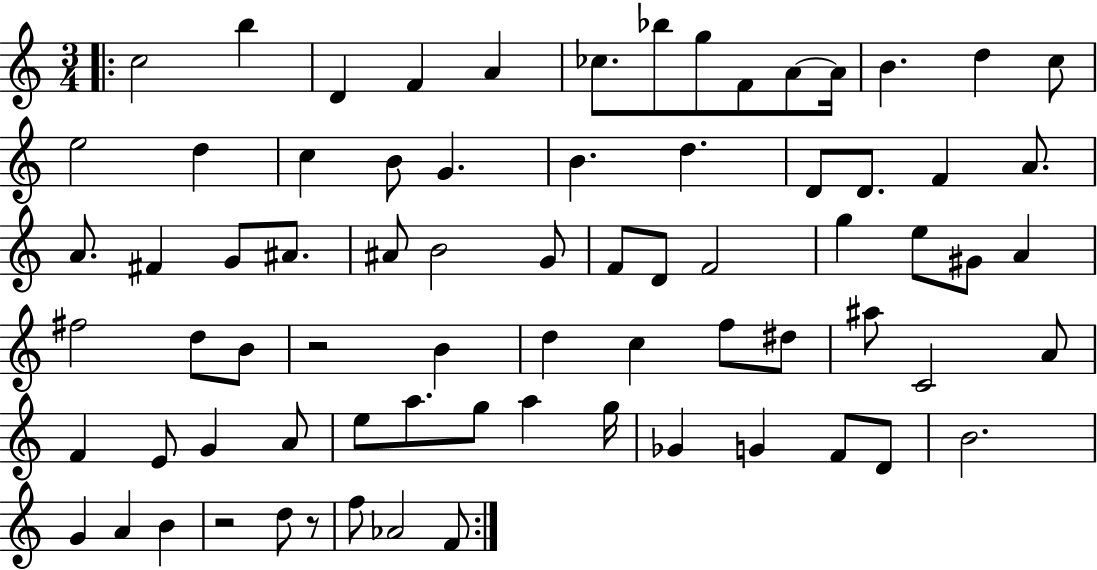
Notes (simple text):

C5/h B5/q D4/q F4/q A4/q Cb5/e. Bb5/e G5/e F4/e A4/e A4/s B4/q. D5/q C5/e E5/h D5/q C5/q B4/e G4/q. B4/q. D5/q. D4/e D4/e. F4/q A4/e. A4/e. F#4/q G4/e A#4/e. A#4/e B4/h G4/e F4/e D4/e F4/h G5/q E5/e G#4/e A4/q F#5/h D5/e B4/e R/h B4/q D5/q C5/q F5/e D#5/e A#5/e C4/h A4/e F4/q E4/e G4/q A4/e E5/e A5/e. G5/e A5/q G5/s Gb4/q G4/q F4/e D4/e B4/h. G4/q A4/q B4/q R/h D5/e R/e F5/e Ab4/h F4/e